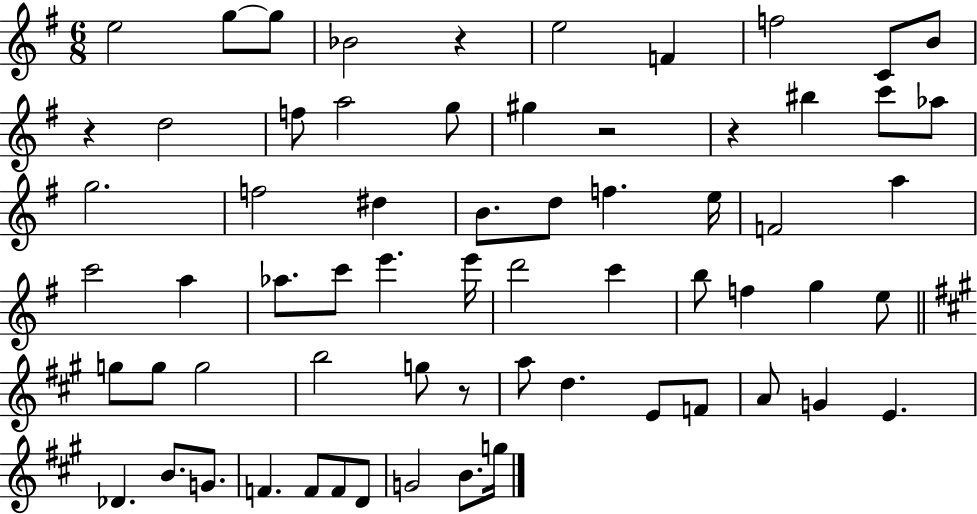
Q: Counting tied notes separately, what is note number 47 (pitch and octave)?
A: F4